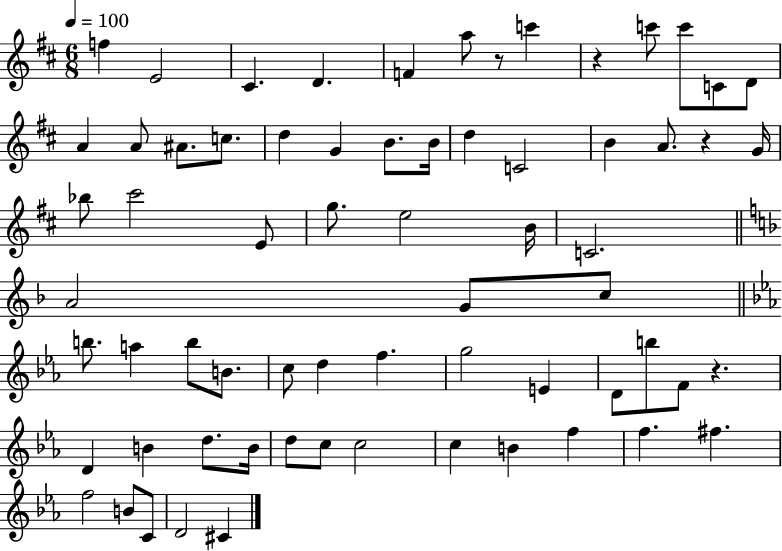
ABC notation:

X:1
T:
M:6/8
L:1/8
Q:1/4=100
K:D
=f2 E4 | C3 D3 | =F2 a z =c'2 | z2 =c' =c' =C D |
A2 A ^A3/2 =c3/2 | d2 G2 B3/2 B/2 | d2 =C4 | B2 A3/2 z2 G/2 |
_b c'4 E | g3/2 e4 B/2 | =C6 ||
K:Dm
A4 G c ||
K:Eb
=b3/2 =a2 =b =B3/2 | c d2 f3 | g4 =E2 | D =b F z3 |
D2 =B2 d3/2 =B/2 | d c c4 | c2 =B2 f2 | f3 ^f3 |
f4 =B C | D4 ^C2 |]